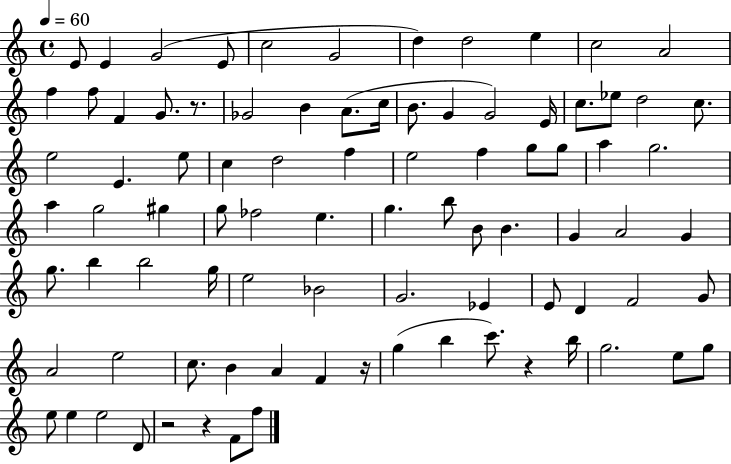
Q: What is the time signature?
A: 4/4